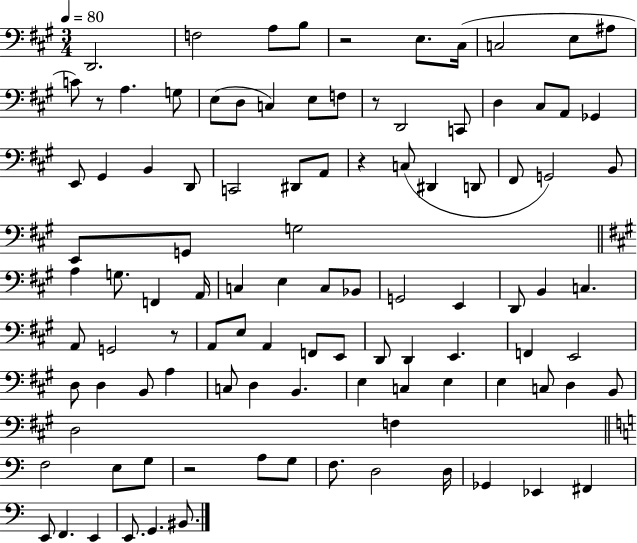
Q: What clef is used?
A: bass